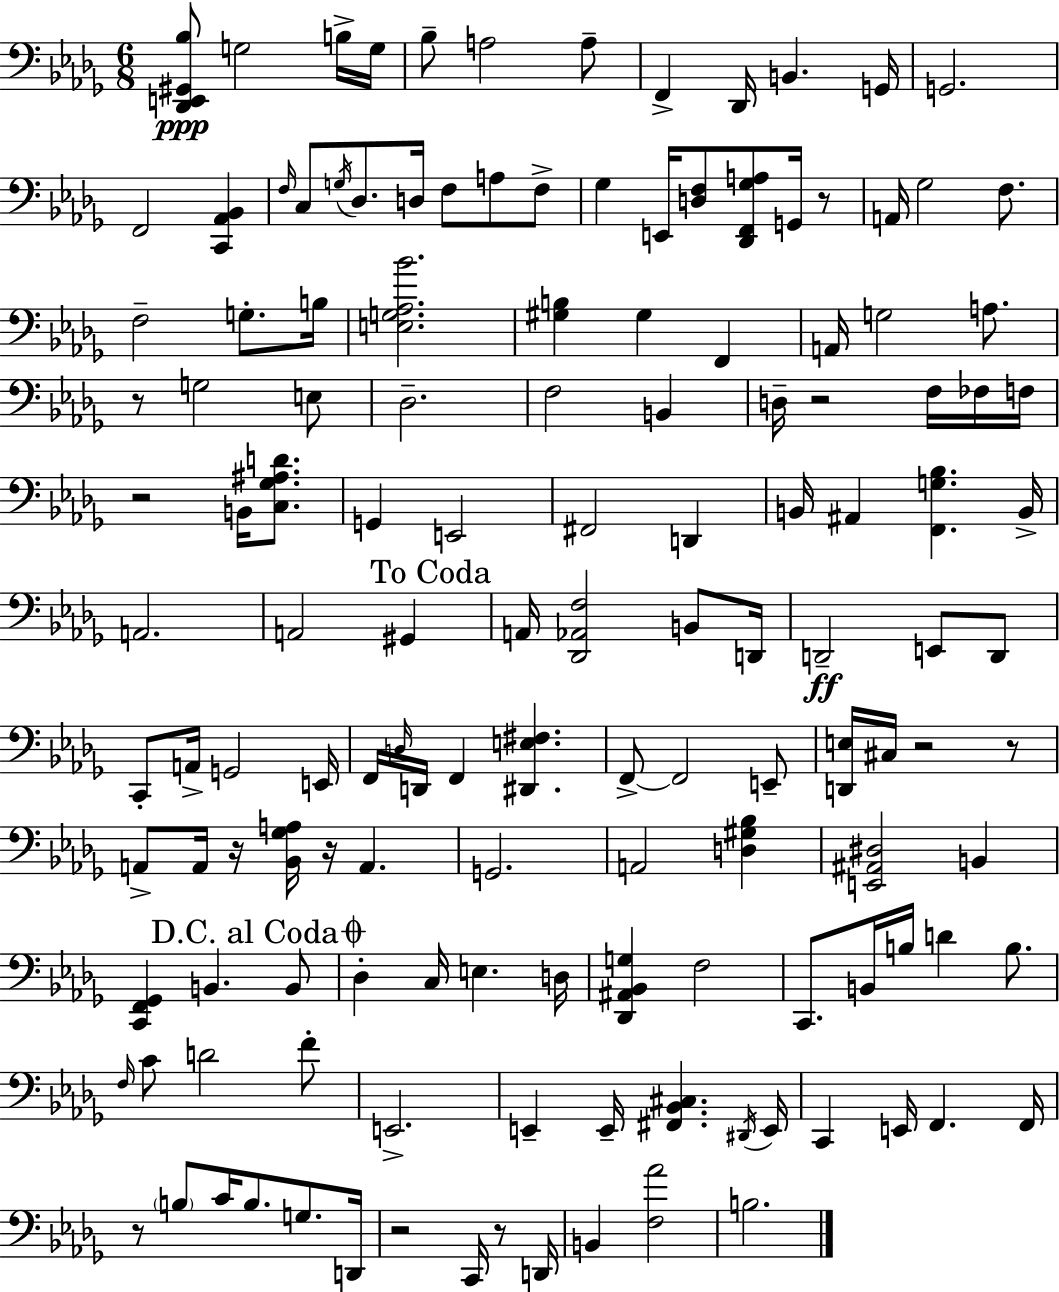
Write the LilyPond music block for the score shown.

{
  \clef bass
  \numericTimeSignature
  \time 6/8
  \key bes \minor
  <des, e, gis, bes>8\ppp g2 b16-> g16 | bes8-- a2 a8-- | f,4-> des,16 b,4. g,16 | g,2. | \break f,2 <c, aes, bes,>4 | \grace { f16 } c8 \acciaccatura { g16 } des8. d16 f8 a8 f8-> | ges4 e,16 <d f>8 <des, f, ges a>8 g,16 r8 | a,16 ges2 f8. | \break f2-- g8.-. b16 | <e g aes bes'>2. | <gis b>4 gis4 f,4 | a,16 g2 a8. | \break r8 g2 e8 | des2.-- | f2 b,4 | d16-- r2 f16 fes16 f16 | \break r2 b,16 <c ges ais d'>8. | g,4 e,2 | fis,2 d,4 | b,16 ais,4 <f, g bes>4. b,16-> | \break a,2. | a,2 gis,4 | \once \override Score.RehearsalMark.break-visibility = #begin-of-line-invisible \once \override Score.RehearsalMark.self-alignment-X = #RIGHT \mark "To Coda" a,16 <des, aes, f>2 b,8 d,16 | d,2--\ff e,8 d,8 | \break c,8-. a,16-> g,2 e,16 | f,16 \grace { d16 } d,16 f,4 <dis, e fis>4. | f,8->~ f,2 e,8-- | <d, e>16 cis16 r2 r8 | \break a,8-> a,16 r16 <bes, ges a>16 r16 a,4. | g,2. | a,2 <d gis bes>4 | <e, ais, dis>2 b,4 | \break <c, f, ges,>4 b,4. b,8 | \once \override Score.RehearsalMark.break-visibility = #begin-of-line-invisible \once \override Score.RehearsalMark.self-alignment-X = #RIGHT \mark "D.C. al Coda" <>^\markup { \musicglyph "scripts.coda" } des4-. c16 e4. d16 | <des, ais, bes, g>4 f2 | c,8. b,16 b16 d'4 b8. | \break \grace { f16 } c'8 d'2 f'8-. | e,2.-> | e,4-- e,16-- <fis, bes, cis>4. \acciaccatura { dis,16 } e,16 | c,4 e,16 f,4. f,16 | \break r8 \parenthesize b8 c'16 b8. g8. d,16 | r2 c,16 r8 d,16 | b,4 <f aes'>2 | b2. | \break \bar "|."
}